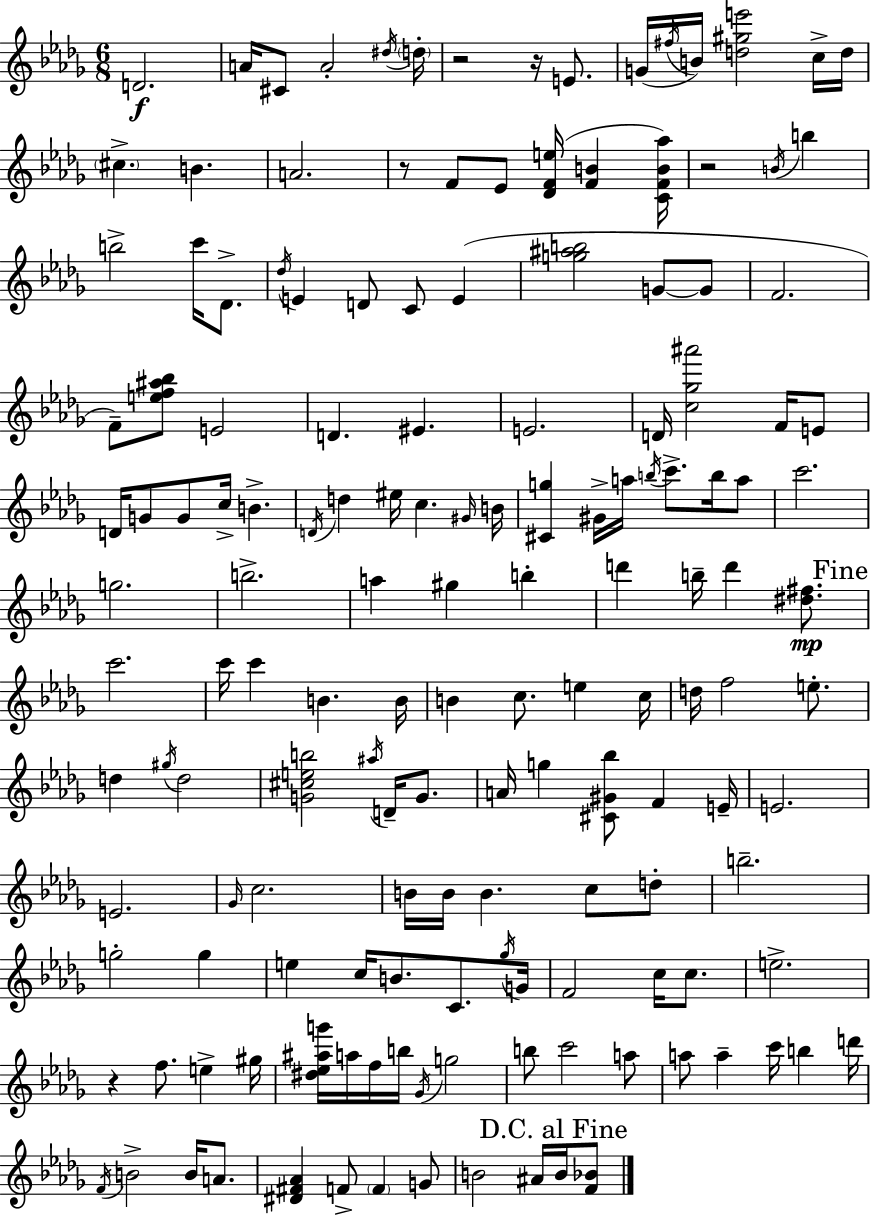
{
  \clef treble
  \numericTimeSignature
  \time 6/8
  \key bes \minor
  d'2.\f | a'16 cis'8 a'2-. \acciaccatura { dis''16 } \parenthesize d''16-. | r2 r16 e'8. | g'16( \acciaccatura { fis''16 } b'16) <d'' gis'' e'''>2 c''16-> d''16 | \break \parenthesize cis''4.-> b'4. | a'2. | r8 f'8 ees'8 <des' f' e''>16( <f' b'>4 <c' f' b' aes''>16) | r2 \acciaccatura { b'16 } b''4 | \break b''2-> c'''16 des'8.-> | \acciaccatura { des''16 } e'4 d'8 c'8 e'4( | <g'' ais'' b''>2 g'8~ g'8 | f'2. | \break f'8--) <e'' f'' ais'' bes''>8 e'2 | d'4. eis'4. | e'2. | d'16 <c'' ges'' ais'''>2 f'16 e'8 | \break d'16 g'8 g'8 c''16-> b'4.-> | \acciaccatura { d'16 } d''4 eis''16 c''4. \grace { gis'16 } b'16 | <cis' g''>4 gis'16-> a''16 \acciaccatura { b''16 } c'''8.-> b''16 a''8 | c'''2. | \break g''2. | b''2.-> | a''4 gis''4 b''4-. | d'''4 b''16-- d'''4 <dis'' fis''>8.\mp | \break \once \override Score.RehearsalMark.break-visibility = #begin-of-line-invisible \once \override Score.RehearsalMark.self-alignment-X = #RIGHT \mark "Fine" c'''2. | c'''16 c'''4 b'4. b'16 | b'4 c''8. e''4 c''16 | d''16 f''2 e''8.-. | \break d''4 \acciaccatura { gis''16 } d''2 | <g' cis'' e'' b''>2 \acciaccatura { ais''16 } d'16-- g'8. | a'16 g''4 <cis' gis' bes''>8 f'4 e'16-- | e'2. | \break e'2. | \grace { ges'16 } c''2. | b'16 b'16 b'4. c''8 d''8-. | b''2.-- | \break g''2-. g''4 | e''4 c''16 b'8. c'8. \acciaccatura { ges''16 } g'16 | f'2 c''16 c''8. | e''2.-> | \break r4 f''8. e''4-> gis''16 | <dis'' ees'' ais'' g'''>16 a''16 f''16 b''16 \acciaccatura { ges'16 } g''2 | b''8 c'''2 a''8 | a''8 a''4-- c'''16 b''4 d'''16 | \break \acciaccatura { f'16 } b'2-> b'16 a'8. | <dis' fis' aes'>4 f'8-> \parenthesize f'4 g'8 | b'2 ais'16 b'16 <f' bes'>8 | \once \override Score.RehearsalMark.break-visibility = #begin-of-line-invisible \once \override Score.RehearsalMark.self-alignment-X = #RIGHT \mark "D.C. al Fine" \bar "|."
}